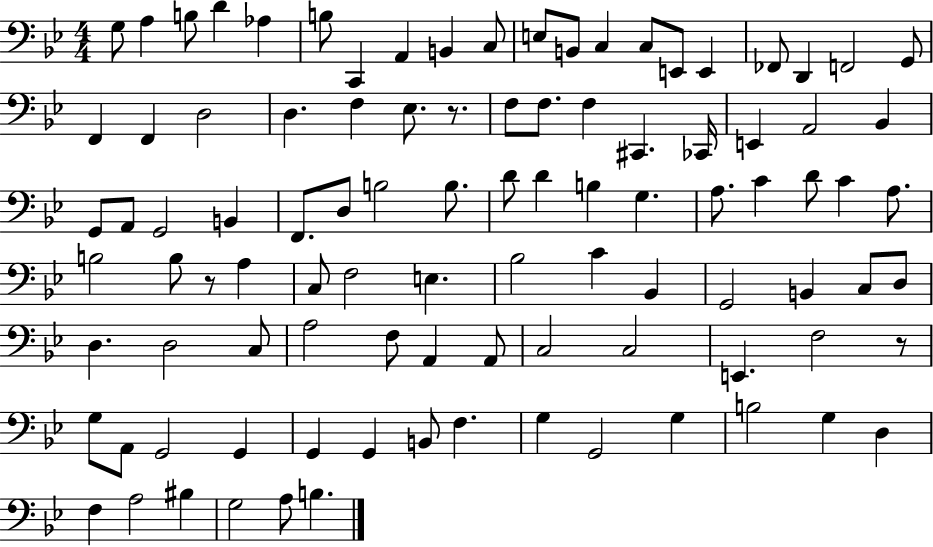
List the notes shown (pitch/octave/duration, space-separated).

G3/e A3/q B3/e D4/q Ab3/q B3/e C2/q A2/q B2/q C3/e E3/e B2/e C3/q C3/e E2/e E2/q Fb2/e D2/q F2/h G2/e F2/q F2/q D3/h D3/q. F3/q Eb3/e. R/e. F3/e F3/e. F3/q C#2/q. Cb2/s E2/q A2/h Bb2/q G2/e A2/e G2/h B2/q F2/e. D3/e B3/h B3/e. D4/e D4/q B3/q G3/q. A3/e. C4/q D4/e C4/q A3/e. B3/h B3/e R/e A3/q C3/e F3/h E3/q. Bb3/h C4/q Bb2/q G2/h B2/q C3/e D3/e D3/q. D3/h C3/e A3/h F3/e A2/q A2/e C3/h C3/h E2/q. F3/h R/e G3/e A2/e G2/h G2/q G2/q G2/q B2/e F3/q. G3/q G2/h G3/q B3/h G3/q D3/q F3/q A3/h B#3/q G3/h A3/e B3/q.